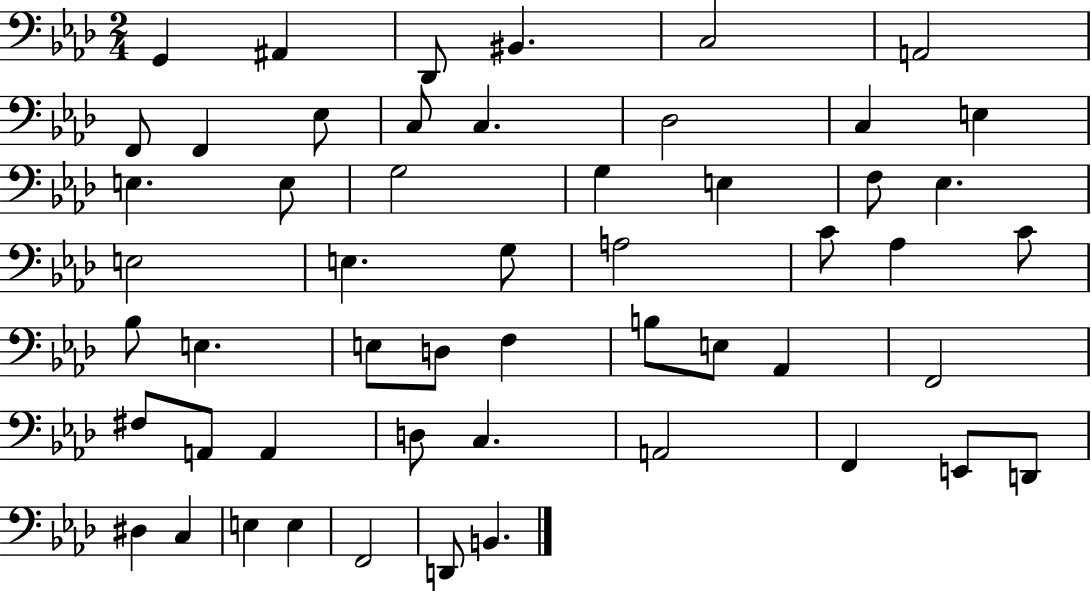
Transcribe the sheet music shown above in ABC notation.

X:1
T:
M:2/4
L:1/8
K:Ab clef=bass
G,,2 ^A,,2 | D,, ^B,,3 | C,4 | =A,,4 |
F,, F,,2 E, | C, C,3 | D,4 | C,2 =E,2 |
=E,3 =E, | G,4 | G,2 =E,2 | F, E,3 |
=E,4 | =E,3 G, | =A,4 | C A,2 C |
B, =E,3 | =E, =D, F,2 | =B, =E, A,,2 | F,,4 |
^F, =A,, =A,,2 | =D, C,3 | =A,,4 | F,,2 =E,, =D,, |
^D,2 C,2 | =E,2 =E,2 | F,,4 | =D,, =B,,3 |]